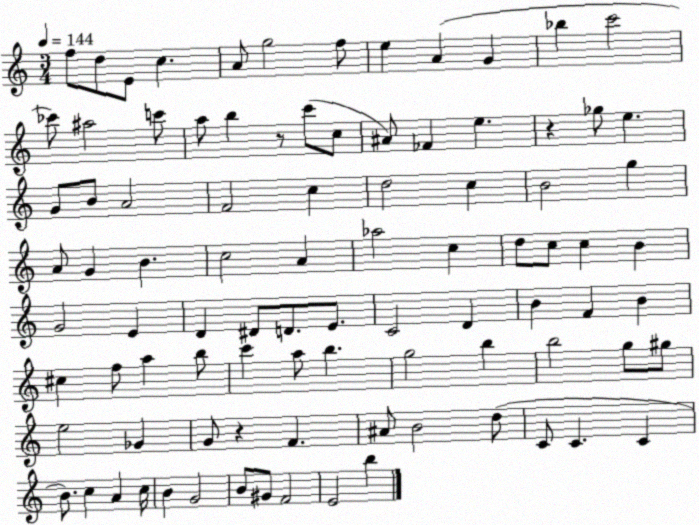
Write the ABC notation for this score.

X:1
T:
M:3/4
L:1/8
Q:1/4=144
K:C
f d E c3 | A g4 f | e2 (A2 G2 | _b2 c'4 |
_c') ^a4 =c' | a b2 z (c' c | ^A) _F2 e3 | z2 _g e3 |
G B A4 | F4 c2 | d4 c2 | B4 g2 |
A G2 B3 | c4 A2 | _a4 c2 | d c c2 B2 |
G4 E2 | D2 ^D =D3/2 E3/2 | C4 D2 | B2 F2 B2 |
^c2 f a2 b | c'2 a b3 | g4 b2 | b4 g ^g |
e4 _G2 | G z2 F3 | ^A B4 (d | C C3 C2 |
B3/2) c2 A2 c/2 | B2 G4 | B ^G F4 | E4 b2 |]